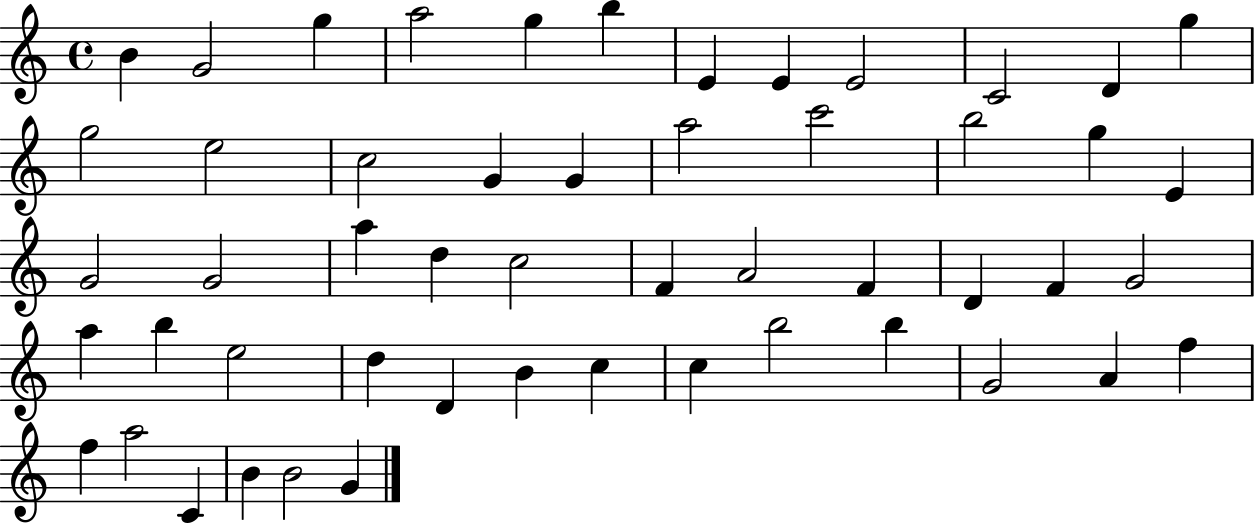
{
  \clef treble
  \time 4/4
  \defaultTimeSignature
  \key c \major
  b'4 g'2 g''4 | a''2 g''4 b''4 | e'4 e'4 e'2 | c'2 d'4 g''4 | \break g''2 e''2 | c''2 g'4 g'4 | a''2 c'''2 | b''2 g''4 e'4 | \break g'2 g'2 | a''4 d''4 c''2 | f'4 a'2 f'4 | d'4 f'4 g'2 | \break a''4 b''4 e''2 | d''4 d'4 b'4 c''4 | c''4 b''2 b''4 | g'2 a'4 f''4 | \break f''4 a''2 c'4 | b'4 b'2 g'4 | \bar "|."
}